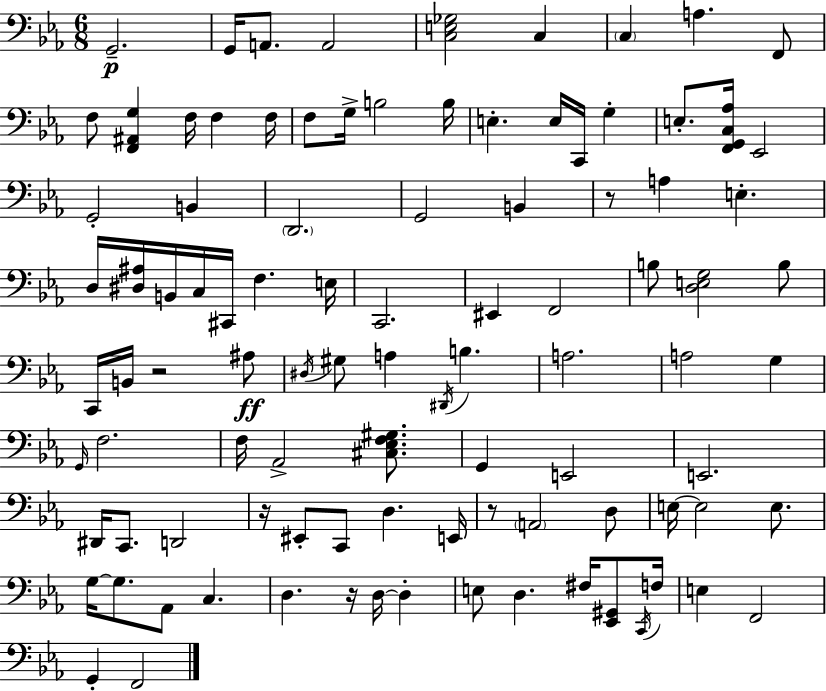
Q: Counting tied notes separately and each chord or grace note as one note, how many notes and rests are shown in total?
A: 98